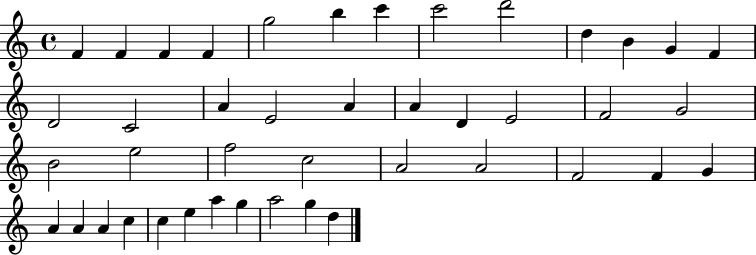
F4/q F4/q F4/q F4/q G5/h B5/q C6/q C6/h D6/h D5/q B4/q G4/q F4/q D4/h C4/h A4/q E4/h A4/q A4/q D4/q E4/h F4/h G4/h B4/h E5/h F5/h C5/h A4/h A4/h F4/h F4/q G4/q A4/q A4/q A4/q C5/q C5/q E5/q A5/q G5/q A5/h G5/q D5/q